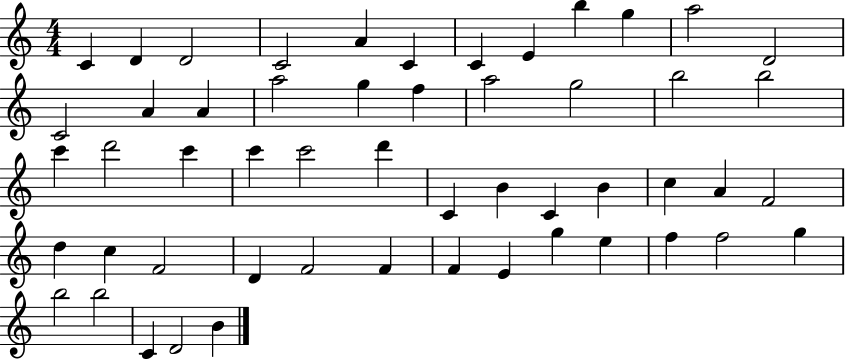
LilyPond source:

{
  \clef treble
  \numericTimeSignature
  \time 4/4
  \key c \major
  c'4 d'4 d'2 | c'2 a'4 c'4 | c'4 e'4 b''4 g''4 | a''2 d'2 | \break c'2 a'4 a'4 | a''2 g''4 f''4 | a''2 g''2 | b''2 b''2 | \break c'''4 d'''2 c'''4 | c'''4 c'''2 d'''4 | c'4 b'4 c'4 b'4 | c''4 a'4 f'2 | \break d''4 c''4 f'2 | d'4 f'2 f'4 | f'4 e'4 g''4 e''4 | f''4 f''2 g''4 | \break b''2 b''2 | c'4 d'2 b'4 | \bar "|."
}